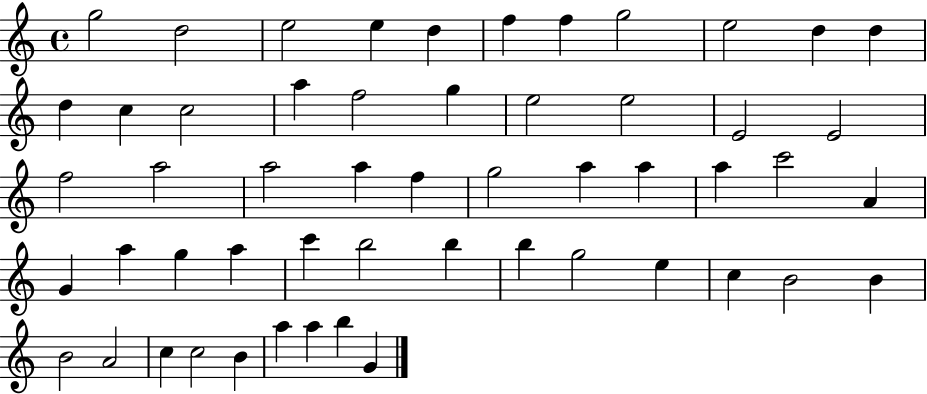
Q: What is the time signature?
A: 4/4